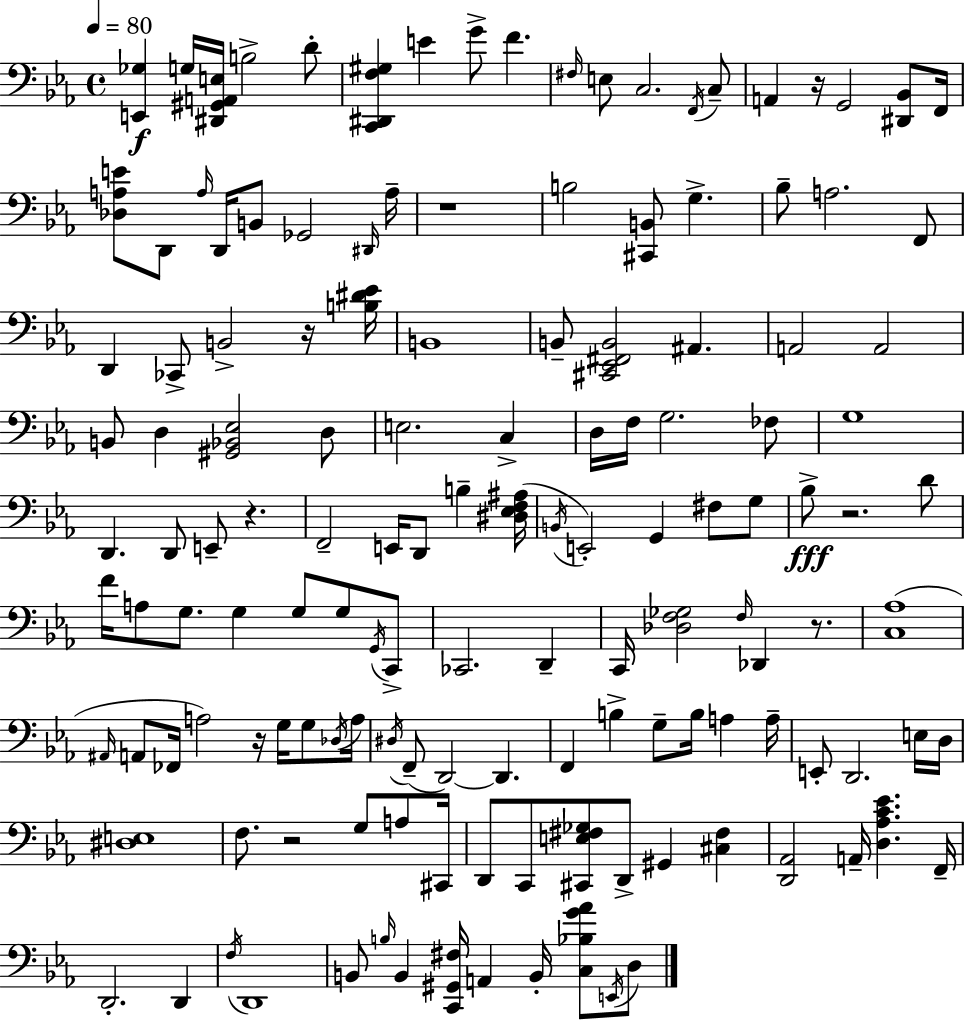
{
  \clef bass
  \time 4/4
  \defaultTimeSignature
  \key ees \major
  \tempo 4 = 80
  <e, ges>4\f g16 <dis, gis, a, e>16 b2-> d'8-. | <c, dis, f gis>4 e'4 g'8-> f'4. | \grace { fis16 } e8 c2. \acciaccatura { f,16 } c8-- | a,4 r16 g,2 <dis, bes,>8 f,16 | \break <des a e'>8 d,8 \grace { a16 } d,16 b,8 ges,2 \grace { dis,16 } a16-- | r1 | b2 <cis, b,>8 g4.-> | bes8-- a2. f,8 | \break d,4 ces,8-> b,2-> r16 <b dis' ees'>16 | b,1 | b,8-- <cis, ees, fis, b,>2 ais,4. | a,2 a,2 | \break b,8 d4 <gis, bes, ees>2 d8 | e2. c4-> | d16 f16 g2. fes8 | g1 | \break d,4. d,8 e,8-- r4. | f,2-- e,16 d,8 b4-- <dis ees f ais>16( | \acciaccatura { b,16 } e,2-.) g,4 fis8 g8 | bes8->\fff r2. d'8 | \break f'16 a8 g8. g4 g8 g8 \acciaccatura { g,16 } c,8-> | ces,2. d,4-- | c,16 <des f ges>2 \grace { f16 } des,4 r8. | <c aes>1( | \break \grace { ais,16 } a,8 fes,16 a2) r16 g16 g8 \acciaccatura { des16 } a16 | \acciaccatura { dis16 }( f,8-- d,2~) d,4. | f,4 b4-> g8-- b16 a4 a16-- | e,8-. d,2. e16 d16 | \break <dis e>1 | f8. r2 g8 a8 cis,16 | d,8 c,8 <cis, e fis ges>8 d,8-> gis,4 <cis fis>4 | <d, aes,>2 a,16-- <d aes c' ees'>4. f,16-- | \break d,2.-. d,4 | \acciaccatura { f16 } d,1 | b,8 \grace { b16 } b,4 <c, gis, fis>16 a,4 b,16-. <c bes g' aes'>8 \acciaccatura { e,16 } d8 | \bar "|."
}